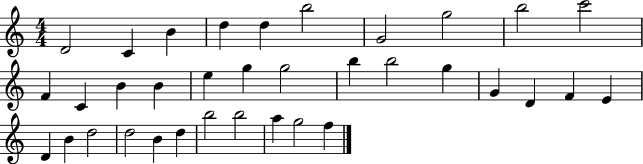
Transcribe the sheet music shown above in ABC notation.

X:1
T:
M:4/4
L:1/8
K:C
D4 C2 B2 | d2 d2 b4 | G4 g4 | b4 c'4 |
F2 C2 B2 B2 | e2 g2 g4 | b2 b4 g2 | G2 D2 F2 E2 |
D2 B2 d4 | d4 B2 d2 | b4 b4 | a2 g4 f2 |]